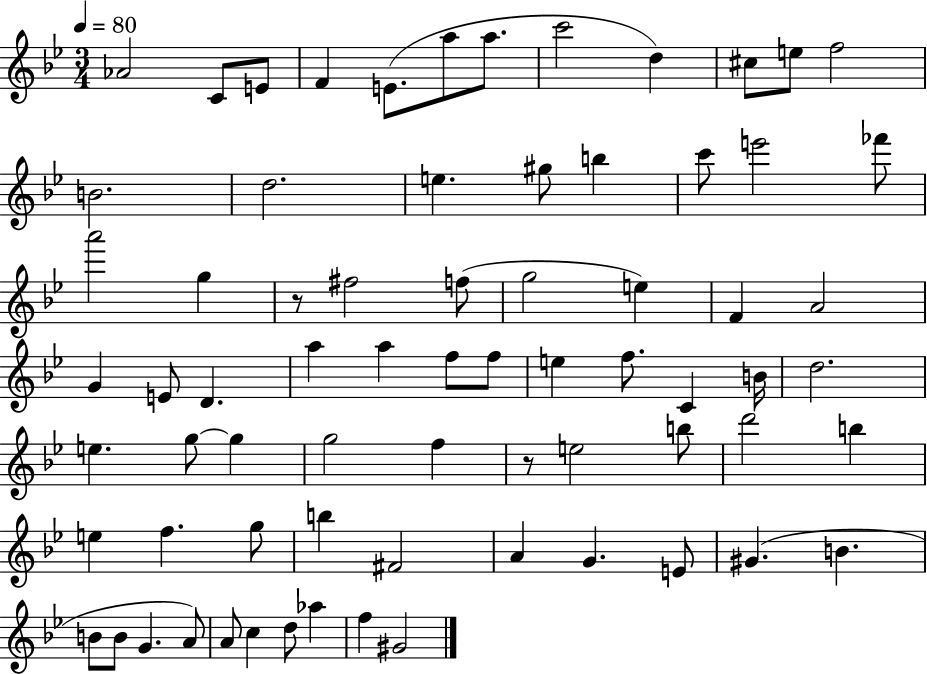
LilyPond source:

{
  \clef treble
  \numericTimeSignature
  \time 3/4
  \key bes \major
  \tempo 4 = 80
  aes'2 c'8 e'8 | f'4 e'8.( a''8 a''8. | c'''2 d''4) | cis''8 e''8 f''2 | \break b'2. | d''2. | e''4. gis''8 b''4 | c'''8 e'''2 fes'''8 | \break a'''2 g''4 | r8 fis''2 f''8( | g''2 e''4) | f'4 a'2 | \break g'4 e'8 d'4. | a''4 a''4 f''8 f''8 | e''4 f''8. c'4 b'16 | d''2. | \break e''4. g''8~ g''4 | g''2 f''4 | r8 e''2 b''8 | d'''2 b''4 | \break e''4 f''4. g''8 | b''4 fis'2 | a'4 g'4. e'8 | gis'4.( b'4. | \break b'8 b'8 g'4. a'8) | a'8 c''4 d''8 aes''4 | f''4 gis'2 | \bar "|."
}